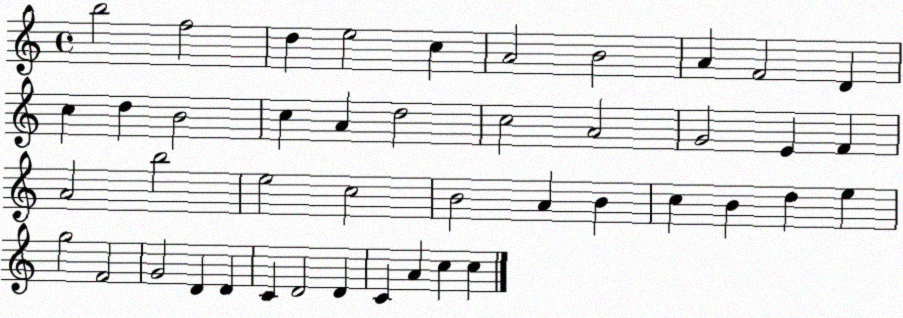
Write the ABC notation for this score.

X:1
T:
M:C
L:1/8
K:C
b4 f4 | d2 e4 c2 | A4 B4 | A2 F4 D2 |
c2 d2 B4 | c2 A2 d4 | c4 A4 | G4 E2 F2 |
A4 b4 | e4 c4 | B4 A2 B2 | c2 B2 d2 e2 |
g4 F4 | G4 D2 D2 | C2 D4 D2 | C2 A2 c2 c2 |]